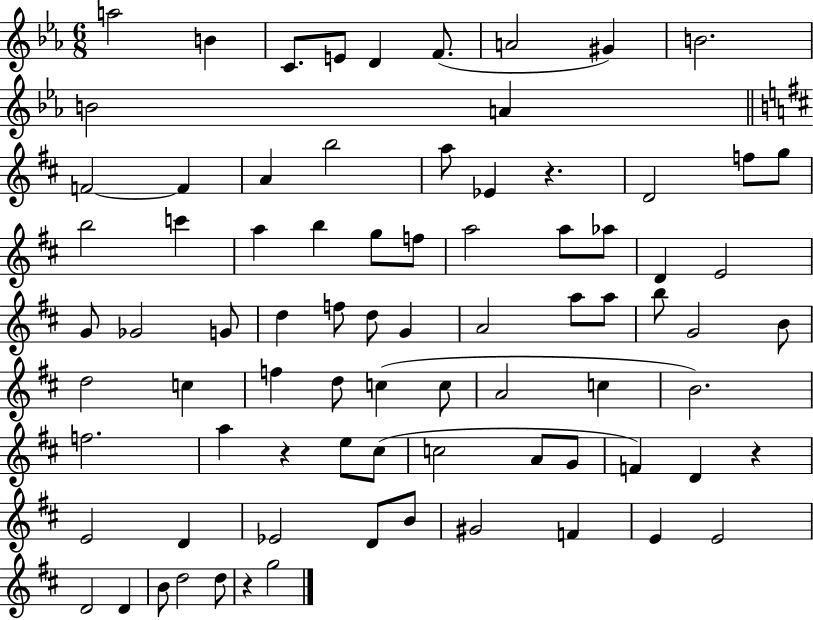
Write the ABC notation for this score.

X:1
T:
M:6/8
L:1/8
K:Eb
=a4 =B2 | C3/2 =E D2 (F3/2 | =A4 ^G2) | =B6 |
=B4 =A2 ||
K:D
=F4- =F2 | A2 b4 | a _E2 z3 | D4 =f g |
b4 =c'2 | a2 b2 g =f | a4 a _a | D2 E4 |
G _G4 =G | d2 =f d G2 | A4 a a | b G4 B |
d4 =c2 | =f2 d (=c2 =c | A4 =c2 | B6) |
=f6 | a2 z2 e (c | =c4 A G | =F2) D2 z2 |
E4 D2 | _E4 D B | ^G4 =F2 | E2 E4 |
D4 D2 | B d4 d | z2 g4 |]